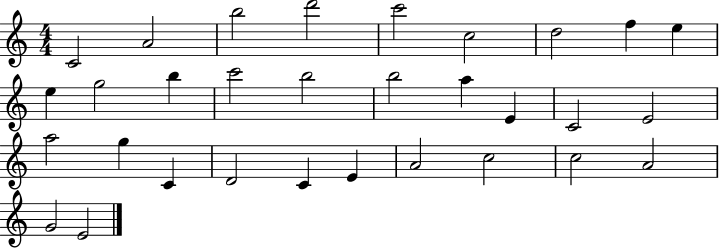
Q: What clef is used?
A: treble